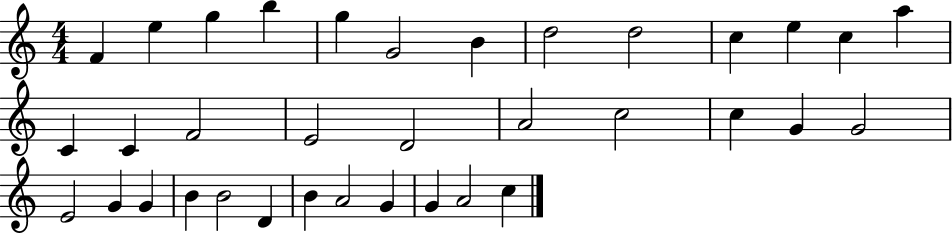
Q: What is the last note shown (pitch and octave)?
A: C5